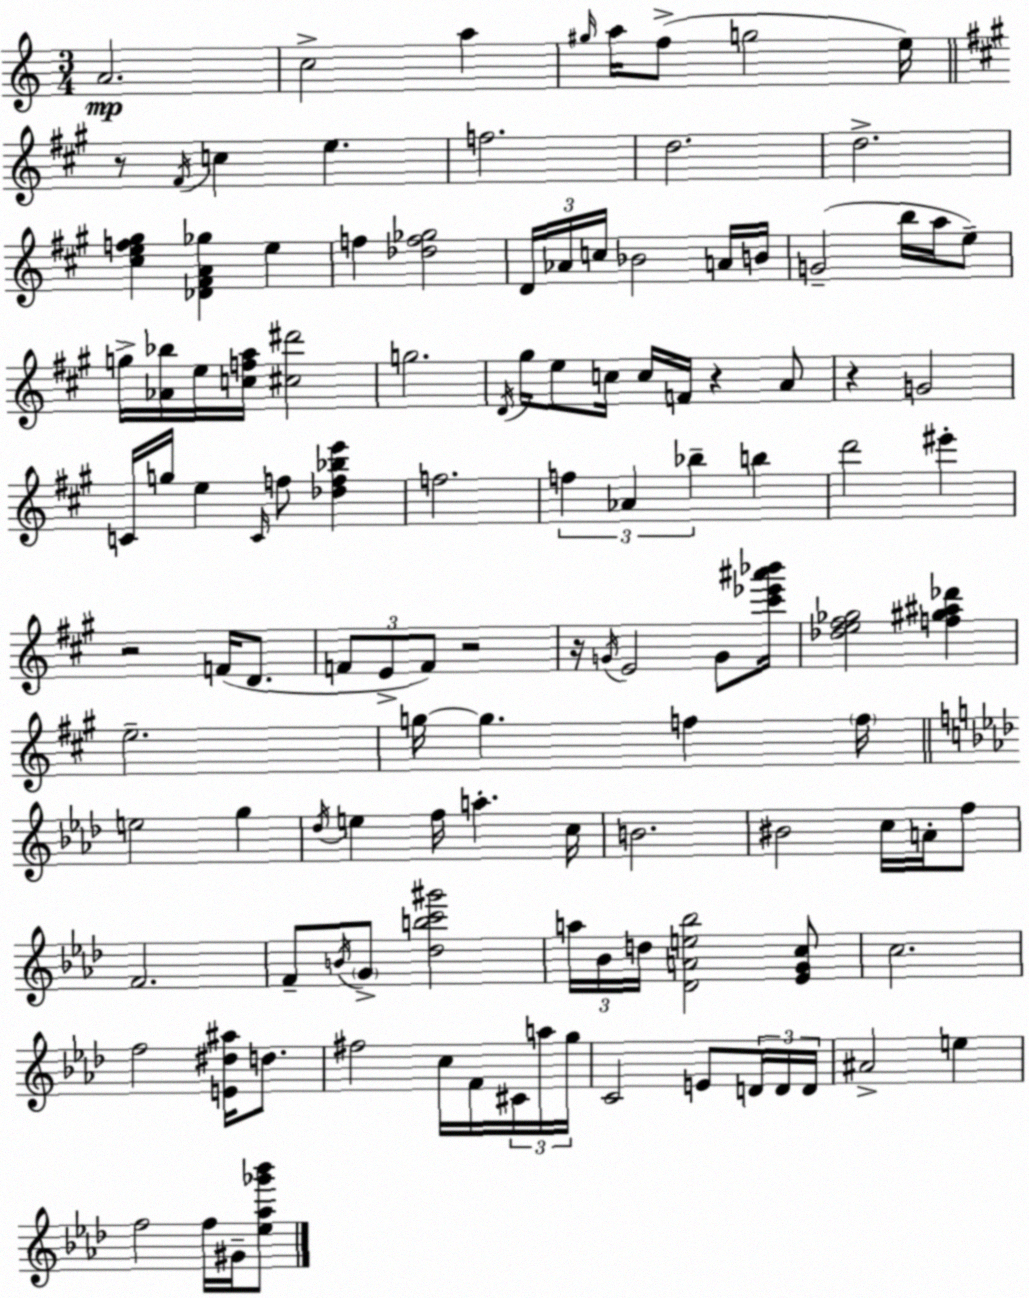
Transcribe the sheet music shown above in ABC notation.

X:1
T:
M:3/4
L:1/8
K:Am
!mp!A6 | !accent!c4 a2 | {^g/2} a/2 (!accent!f =g4 e/2) ||
K:A
z {/F/2} =c2 e3 | =f6 | d6 | !accent!d6 |
[ce=fg]2 [_D^FA_g]2 e2 | =f2 [_d=f_g]4 | (3D/2 _A/2 =c/2 _B4 =A/2 =B/2 | (!tenuto!=G4 b/2 a/2 !tenuto!e) |
!accent!=g/2 [_A_b]/2 e/2 [=c=f=a]/2 [^c^d']4 | =g6 | {/D/2} g/2 e =c/2 =c/2 =F/2 z2 A | z2 =G4 |
=C/2 =g/2 e2 {=C/2} =f [_d=f_be']2 | =f6 | (3=f2 _A2 !tenuto!_b2 =b2 | d'4 .^e'2 |
z4 (=F/2 D3/2 | (3=F !accent!E =F) z4 | z/2 {/=G/2} E4 =G [c'_e'^a'_b']/2 | [_def_g]4 [=f^g^a_d']2 |
!tenuto!e6 | =g/2- =g3 =f2 =f/2 ||
K:Ab
=e4 g2 | {/d/2} =e2 f/2 .=a3 c/2 | =B6 | ^B4 c/2 .=A/2 f |
F6 | !tenuto!F {/=B/2} !accent!G [d=bc'^g']4 | (3=a/2 B/2 =d/2 [_D=A=eb]4 [_EGc] | c6 |
f4 [=E^d^a]/2 =d3/2 | ^f4 c/2 =F/2 (3^C/2 =a/2 g/2 | C4 =E (3=D/2 =D/2 =D/2 | !accent!^A4 =e2 |
f4 f/2 !tenuto!^G/2 [ea_g'b'] |]